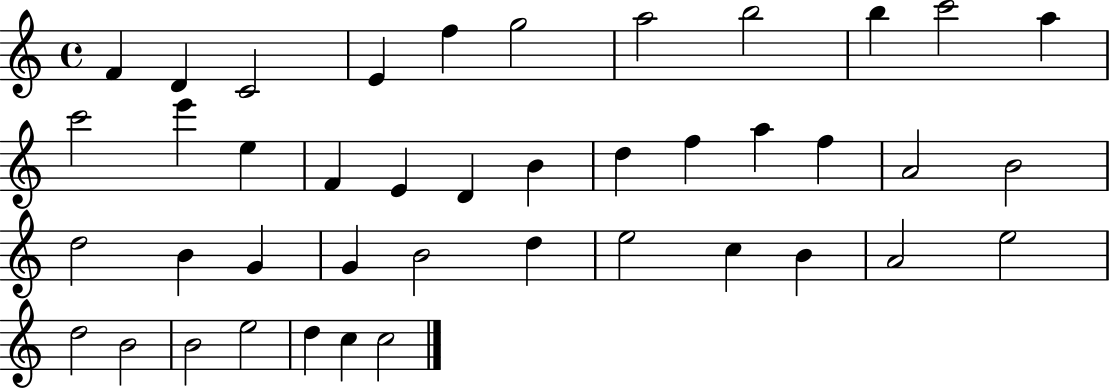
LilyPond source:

{
  \clef treble
  \time 4/4
  \defaultTimeSignature
  \key c \major
  f'4 d'4 c'2 | e'4 f''4 g''2 | a''2 b''2 | b''4 c'''2 a''4 | \break c'''2 e'''4 e''4 | f'4 e'4 d'4 b'4 | d''4 f''4 a''4 f''4 | a'2 b'2 | \break d''2 b'4 g'4 | g'4 b'2 d''4 | e''2 c''4 b'4 | a'2 e''2 | \break d''2 b'2 | b'2 e''2 | d''4 c''4 c''2 | \bar "|."
}